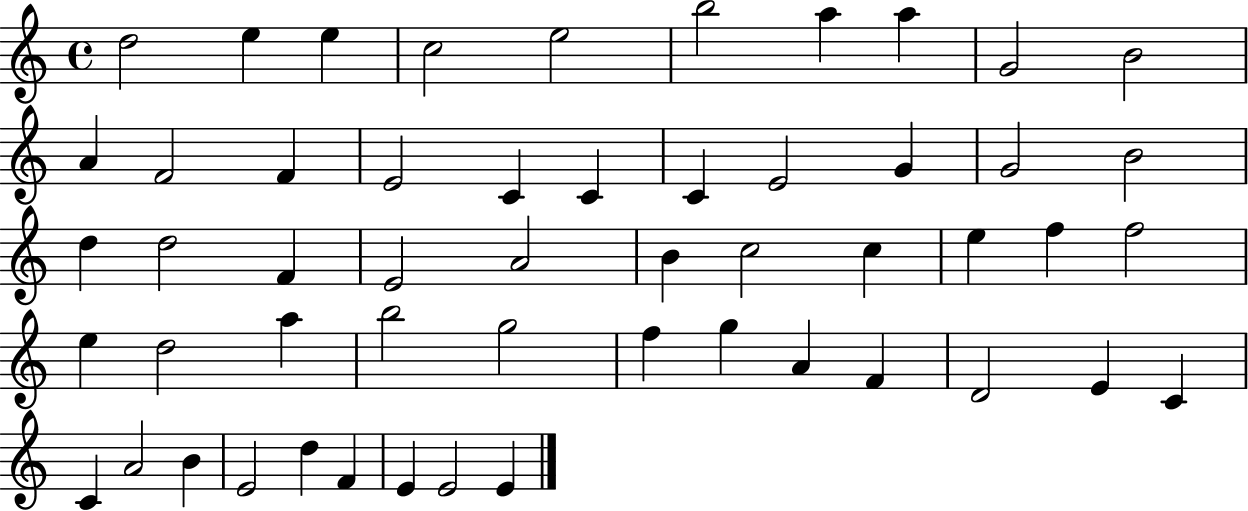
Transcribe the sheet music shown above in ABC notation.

X:1
T:
M:C
L:1/8
K:C
d4 e2 e2 | c4 e4 | b4 a2 a2 | G4 B4 |
A2 F4 F2 | E4 C2 C2 | C2 E4 G2 | G4 B4 |
d2 d4 F2 | E4 A4 | B2 c4 c2 | e2 f2 f4 |
e2 d4 a2 | b4 g4 | f2 g2 A2 F2 | D4 E2 C2 |
C2 A4 B2 | E4 d2 F2 | E2 E4 E2 |]